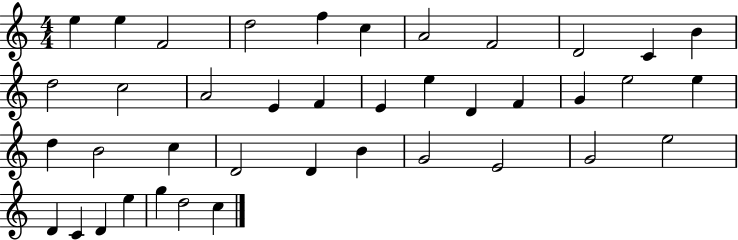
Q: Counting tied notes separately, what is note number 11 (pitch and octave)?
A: B4